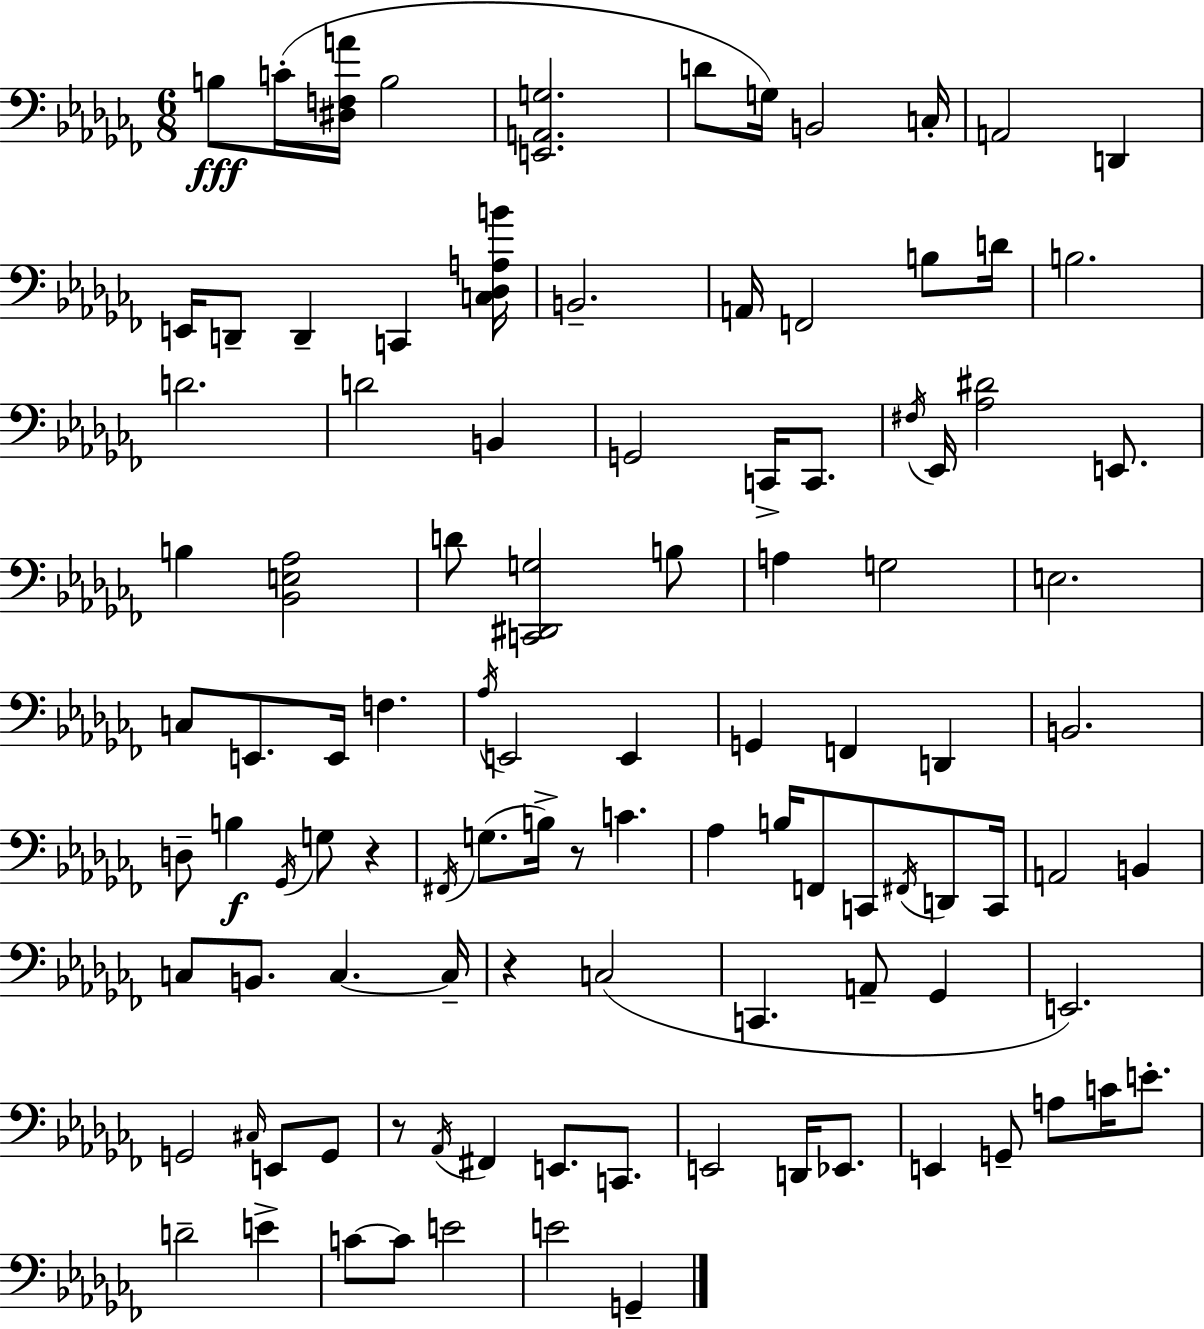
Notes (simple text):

B3/e C4/s [D#3,F3,A4]/s B3/h [E2,A2,G3]/h. D4/e G3/s B2/h C3/s A2/h D2/q E2/s D2/e D2/q C2/q [C3,Db3,A3,B4]/s B2/h. A2/s F2/h B3/e D4/s B3/h. D4/h. D4/h B2/q G2/h C2/s C2/e. {F#3/s} Eb2/s [Ab3,D#4]/h E2/e. B3/q [Bb2,E3,Ab3]/h D4/e [C2,D#2,G3]/h B3/e A3/q G3/h E3/h. C3/e E2/e. E2/s F3/q. {Ab3/s} E2/h E2/q G2/q F2/q D2/q B2/h. D3/e B3/q {Gb2/s} G3/e R/q {F#2/s} G3/e. B3/s R/e C4/q. Ab3/q B3/s F2/e C2/e {F#2/s} D2/e C2/s A2/h B2/q C3/e B2/e. C3/q. C3/s R/q C3/h C2/q. A2/e Gb2/q E2/h. G2/h {C#3/s} E2/e G2/e R/e {Ab2/s} F#2/q E2/e. C2/e. E2/h D2/s Eb2/e. E2/q G2/e A3/e C4/s E4/e. D4/h E4/q C4/e C4/e E4/h E4/h G2/q